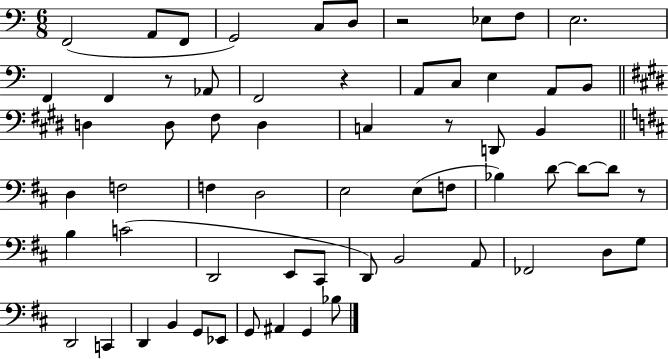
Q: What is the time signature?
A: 6/8